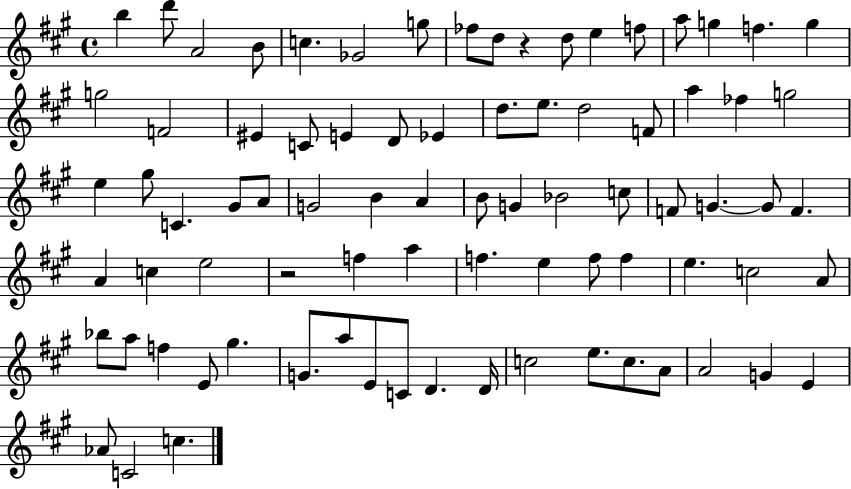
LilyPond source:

{
  \clef treble
  \time 4/4
  \defaultTimeSignature
  \key a \major
  b''4 d'''8 a'2 b'8 | c''4. ges'2 g''8 | fes''8 d''8 r4 d''8 e''4 f''8 | a''8 g''4 f''4. g''4 | \break g''2 f'2 | eis'4 c'8 e'4 d'8 ees'4 | d''8. e''8. d''2 f'8 | a''4 fes''4 g''2 | \break e''4 gis''8 c'4. gis'8 a'8 | g'2 b'4 a'4 | b'8 g'4 bes'2 c''8 | f'8 g'4.~ g'8 f'4. | \break a'4 c''4 e''2 | r2 f''4 a''4 | f''4. e''4 f''8 f''4 | e''4. c''2 a'8 | \break bes''8 a''8 f''4 e'8 gis''4. | g'8. a''8 e'8 c'8 d'4. d'16 | c''2 e''8. c''8. a'8 | a'2 g'4 e'4 | \break aes'8 c'2 c''4. | \bar "|."
}